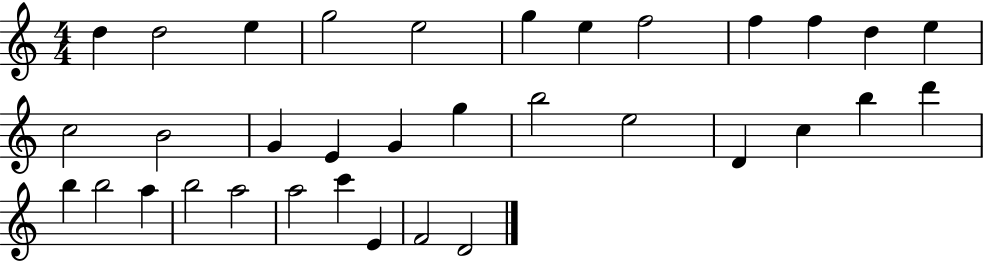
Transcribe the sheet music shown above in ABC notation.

X:1
T:
M:4/4
L:1/8
K:C
d2 d4 e2 | g4 e4 | g2 e2 f4 | f2 f2 d2 e2 |
c4 B4 | G2 E2 G2 g2 | b4 e4 | D2 c2 b2 d'2 |
b2 b4 a2 | b4 a4 | a4 c'2 E2 | F4 D4 |]